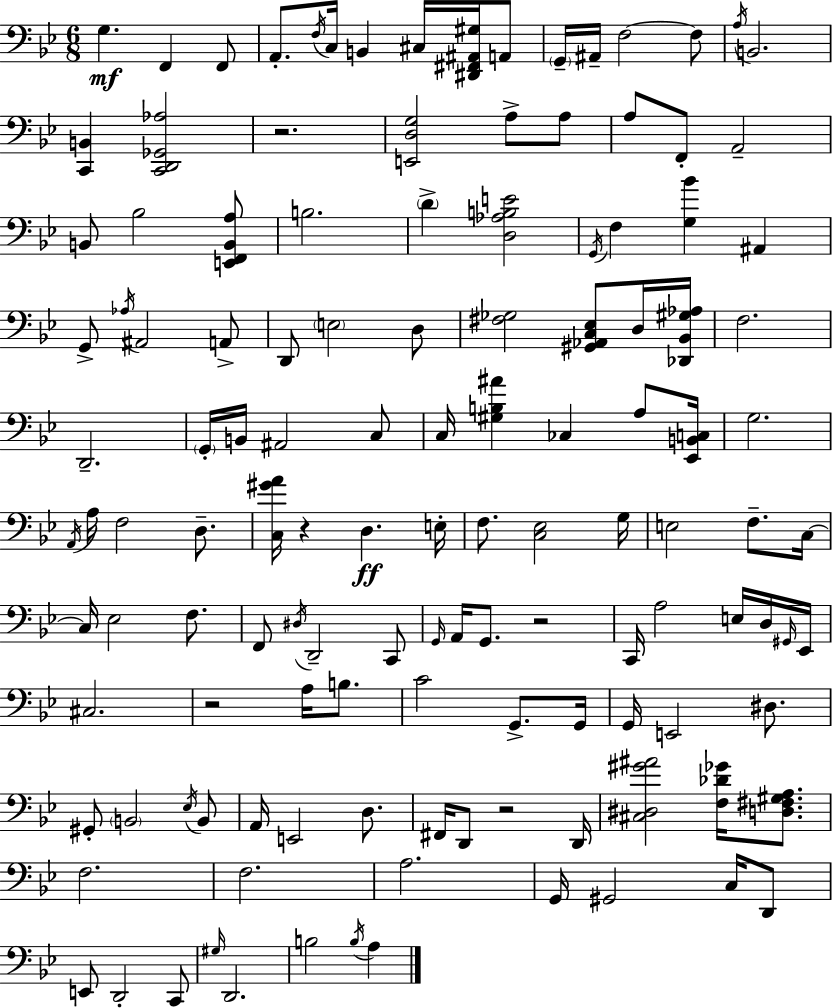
G3/q. F2/q F2/e A2/e. {F3/s} C3/s B2/q C#3/s [D#2,F#2,A#2,G#3]/s A2/e G2/s A#2/s F3/h F3/e {A3/s} B2/h. [C2,B2]/q [C2,D2,Gb2,Ab3]/h R/h. [E2,D3,G3]/h A3/e A3/e A3/e F2/e A2/h B2/e Bb3/h [E2,F2,B2,A3]/e B3/h. D4/q [D3,Ab3,B3,E4]/h {G2/s} F3/q [G3,Bb4]/q A#2/q G2/e {Ab3/s} A#2/h A2/e D2/e E3/h D3/e [F#3,Gb3]/h [G#2,Ab2,C3,Eb3]/e D3/s [Db2,Bb2,G#3,Ab3]/s F3/h. D2/h. G2/s B2/s A#2/h C3/e C3/s [G#3,B3,A#4]/q Cb3/q A3/e [Eb2,B2,C3]/s G3/h. {A2/s} A3/s F3/h D3/e. [C3,G#4,A4]/s R/q D3/q. E3/s F3/e. [C3,Eb3]/h G3/s E3/h F3/e. C3/s C3/s Eb3/h F3/e. F2/e {D#3/s} D2/h C2/e {G2/s} A2/s G2/e. R/h C2/s A3/h E3/s D3/s {G#2/s} Eb2/s C#3/h. R/h A3/s B3/e. C4/h G2/e. G2/s G2/s E2/h D#3/e. G#2/e B2/h {Eb3/s} B2/e A2/s E2/h D3/e. F#2/s D2/e R/h D2/s [C#3,D#3,G#4,A#4]/h [F3,Db4,Gb4]/s [D3,F#3,G#3,A3]/e. F3/h. F3/h. A3/h. G2/s G#2/h C3/s D2/e E2/e D2/h C2/e {G#3/s} D2/h. B3/h {B3/s} A3/q